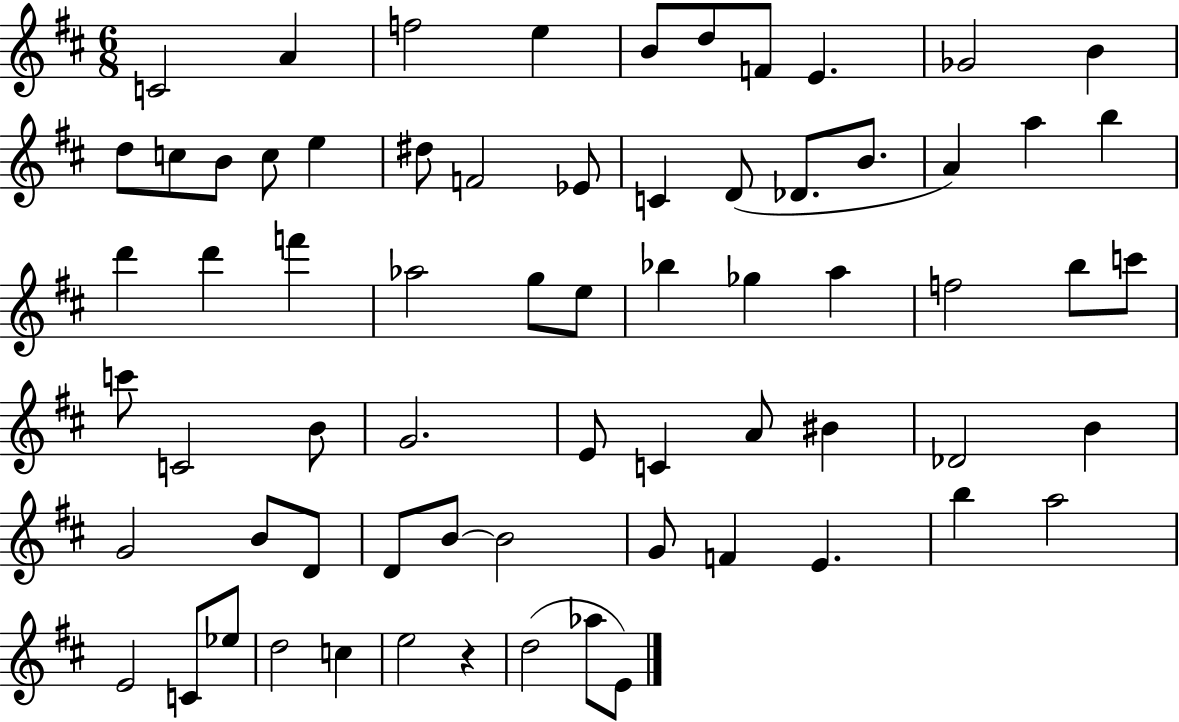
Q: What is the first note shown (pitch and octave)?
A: C4